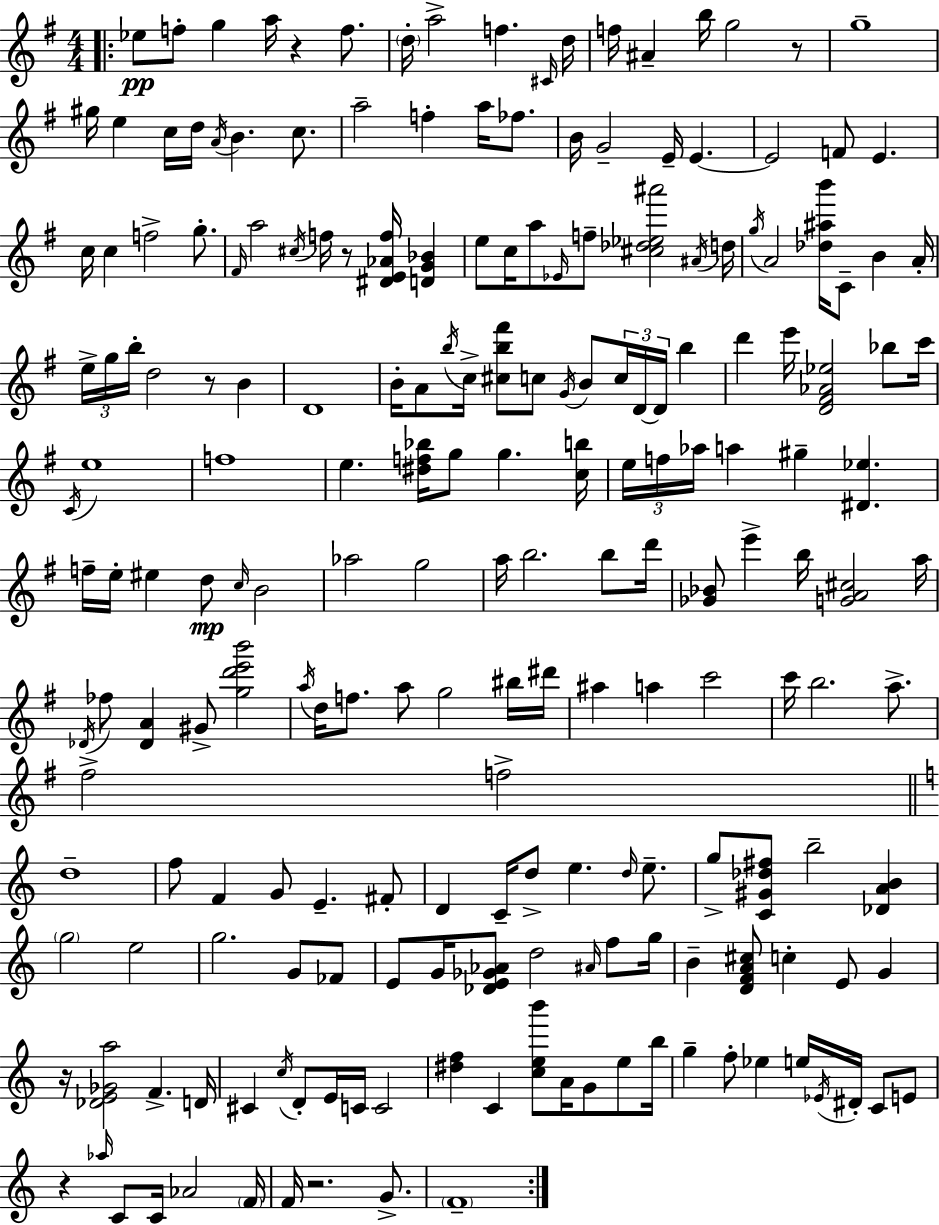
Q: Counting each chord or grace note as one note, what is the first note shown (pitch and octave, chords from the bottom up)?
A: Eb5